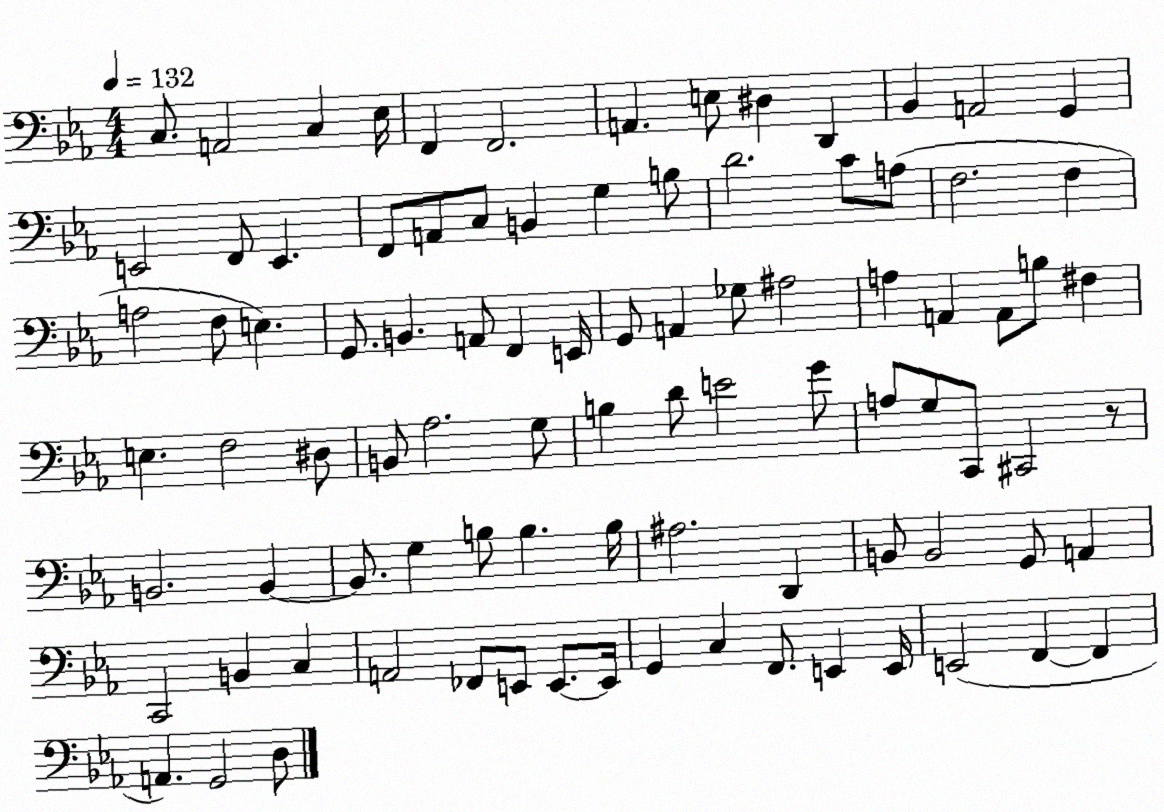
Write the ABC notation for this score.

X:1
T:
M:4/4
L:1/8
Q:1/4=132
K:Eb clef=bass
C,3/2 =A,,4 C,2 E,/2 | F,,2 F,,6 | =A,,3 =E, ^D,2 =D,,2 | B,,2 =A,,4 G,,2 |
=E,,4 F,, =E,,3 | F,, =A,, C, =B,,2 G,2 =B, | D6 C (=A, | F,6 F,2 |
=A,4 F, =E,3) | G,,3/2 =B,,3 =A,, F,,2 =E,,/2 | G,, =A,,2 _G, ^A,4 | =A,2 =A,,2 =A,, =B, ^F,2 |
=E,3 F,4 ^D, | =B,, A,6 G, | =B,2 D =E4 G | =A, G, C,, ^C,,4 z |
=B,,6 =B,,2- | =B,,3/2 G,2 =B, =B,3 =B,/2 | ^A,6 D,,2 | =B,, =B,,4 G,, =A,,2 |
C,,4 =B,,2 C,2 | =A,,4 _F,, =E,, =E,,3/2- =E,,/2 | G,,2 C,2 F,,3/2 =E,,2 =E,,/2 | (=E,,4 F,,2- F,,2 |
=A,,3) G,,4 D, |]